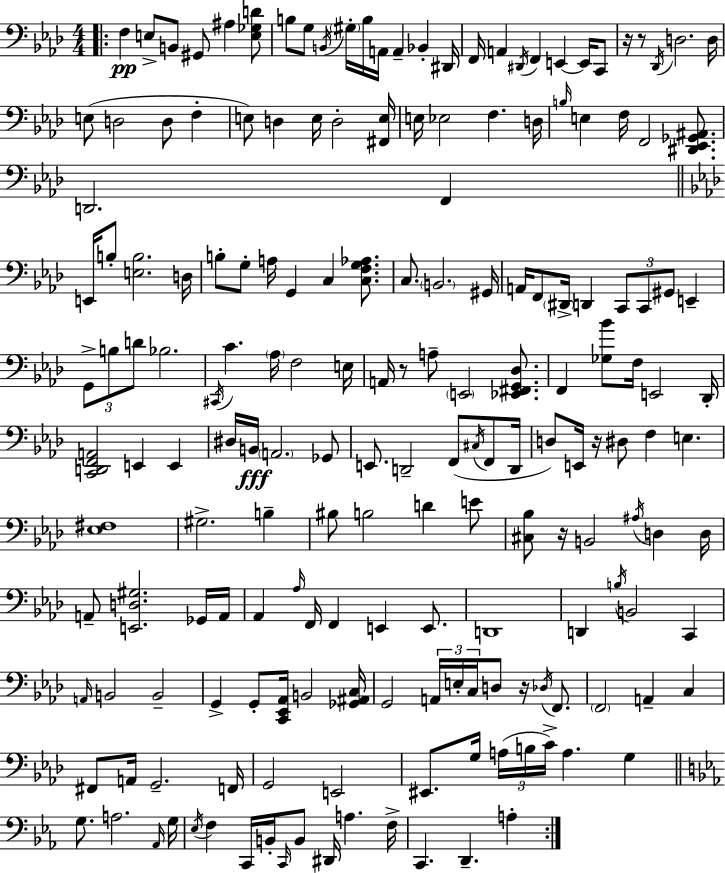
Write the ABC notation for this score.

X:1
T:
M:4/4
L:1/8
K:Fm clef=bass
|: !pp!F,2 !accent!=E, =B,, ^G,, ^A,2 [=E,_G,=D] | =B, G, {/=B,,/2} .^G,/2 =B,/2 =A,,/2 !tenuto!=A,,2 ._B,,2 ^D,,/2 | F,,/2 =A,,2 {/^D,,/2} F,,2 =E,,2- =E,,/2 C,, | z/2 z {/D,,/2} =D,6 =D,/2 |
(=E, =D,4 =D, .F,2 | =E,) =D,2 =E,/2 .=D,4 [^F,,=E,]/2 | =E,/2 _E,4 F,3 =D,/2 | {=B,/2} =E,2 F,/2 F,,4 [^D,,_E,,_G,,^A,,]3/2 |
=D,,6 F,,2 ||
K:Ab clef=bass
=E,,/2 .=B, [=E,=B,]6 =D,/2 | .=B, .G, =A,/2 G,,2 C,2 [C,F,G,_A,]3/2 | C,3/2 =B,,6 ^G,,/2 | =A,,/2 F,, !accent!^D,,/2 =D,,2 (3C,, C,, ^G,, !tenuto!=E,,2 |
(3!accent!G,, =B, =D _B,6 | {/^C,,/2} =C3 A,/2 F,4 =E,/2 | =A,,/2 z !tenuto!=A, =E,,4 [_E,,^F,,G,,D,]3/2 | F,,2 [_G,B] F,/2 =E,,4 .D,,/2 |
[C,,=D,,F,,=A,,]4 =E,,2 =E,,2 | ^D,/2 !fff!=B,,/2 =A,,6 _G,, | =E,,3/2 !tenuto!=D,,4 (F,, {/^C,/2} F,, =D,,/2 | =D,) =E,,/2 z/2 ^D, F,2 =E,3 |
[E,^F,]8 | !accent!^G,6 !tenuto!=B,2 | ^B, =B,4 =D2 =E | [^C,B,] z/2 =B,,4 {/^A,/2} =D,2 =D,/2 |
!tenuto!=A,, [=E,,=D,^G,]6 _G,,/2 =A,,/2 | A,,2 {A,/2} F,,/2 F,,2 =E,,2 =E,,3/2 | =D,,8 | =D,,2 {/=B,/2} =B,,4 C,,2 |
{=A,,/2} =B,,4 !tenuto!=B,,4 | !accent!G,,2 .G,, [C,,E,,A,,]/2 =B,,4 [_G,,^A,,C,]/2 | G,,4 (3=A,,/2 .=E,/2 C,/2 =D, z/2 {/_D,/2} F,,3/2 | F,,4 !tenuto!=A,,2 C,2 |
^F,, =A,,/2 !tenuto!G,,6 =F,,/2 | G,,4 =E,,4 | ^E,,3/2 G,/2 (3(=A,/2 =B,/2 !accent!C/2) =A,3 G,2 ||
K:Cm clef=bass
G,3/2 =A,6 {_A,,/2} G,/2 | {/E,/2} F,2 C,,/2 .=B,,/2 {C,,/2} =B,, ^D,,/2 =A,3 !accent!F,/2 | C,,3 !tenuto!D,,3 .=A,2 :|